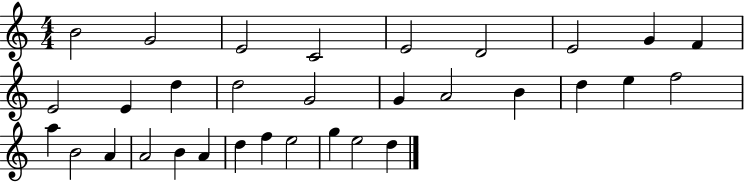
B4/h G4/h E4/h C4/h E4/h D4/h E4/h G4/q F4/q E4/h E4/q D5/q D5/h G4/h G4/q A4/h B4/q D5/q E5/q F5/h A5/q B4/h A4/q A4/h B4/q A4/q D5/q F5/q E5/h G5/q E5/h D5/q